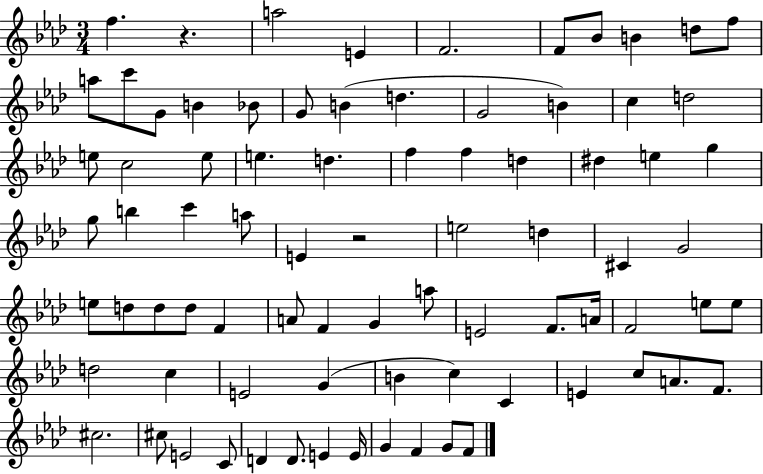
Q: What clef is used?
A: treble